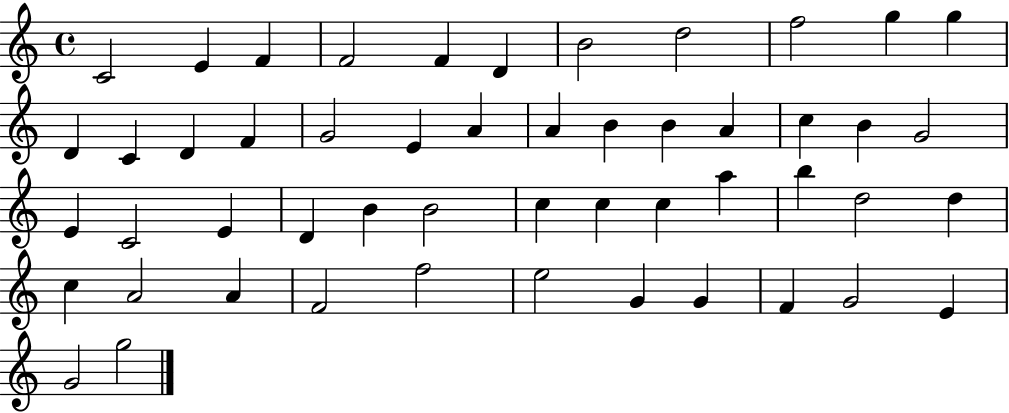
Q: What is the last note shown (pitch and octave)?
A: G5